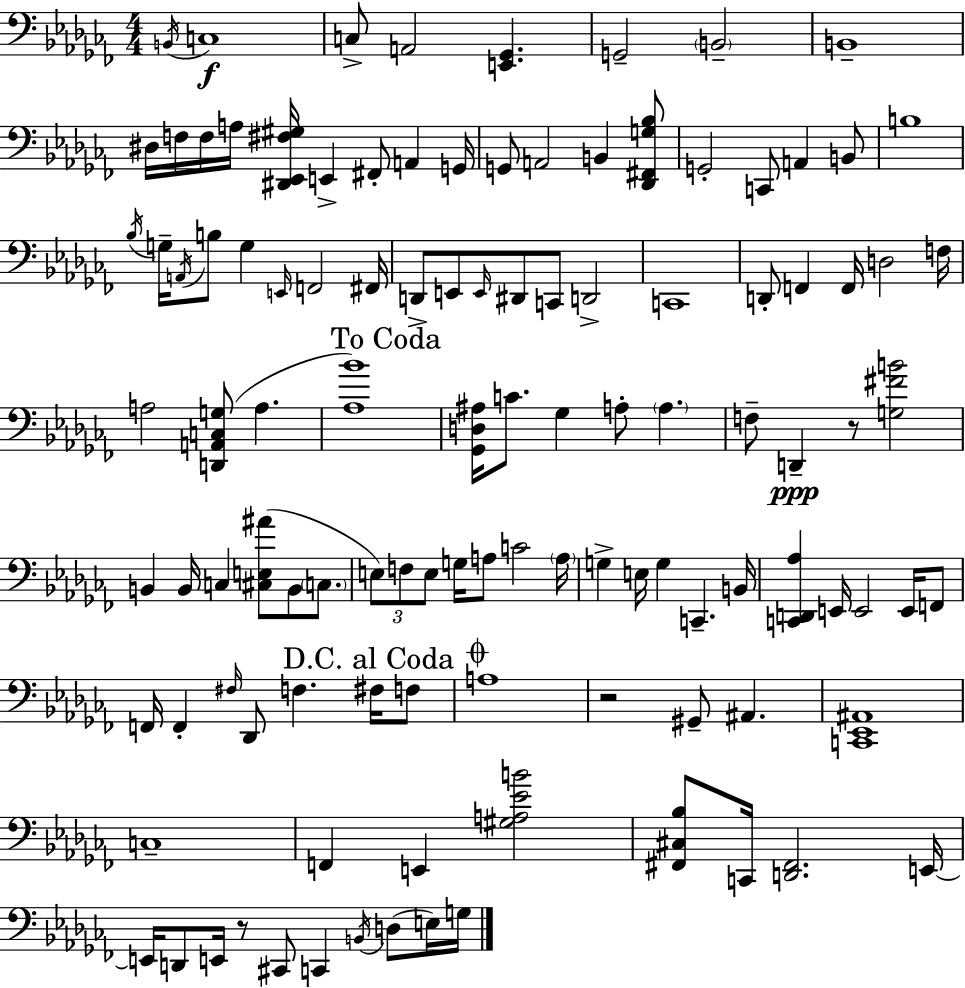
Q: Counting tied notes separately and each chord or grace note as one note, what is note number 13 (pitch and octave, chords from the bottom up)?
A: [D#2,Eb2,F#3,G#3]